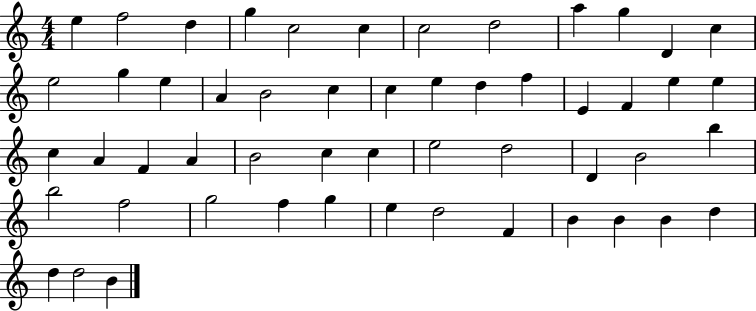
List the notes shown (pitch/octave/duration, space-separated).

E5/q F5/h D5/q G5/q C5/h C5/q C5/h D5/h A5/q G5/q D4/q C5/q E5/h G5/q E5/q A4/q B4/h C5/q C5/q E5/q D5/q F5/q E4/q F4/q E5/q E5/q C5/q A4/q F4/q A4/q B4/h C5/q C5/q E5/h D5/h D4/q B4/h B5/q B5/h F5/h G5/h F5/q G5/q E5/q D5/h F4/q B4/q B4/q B4/q D5/q D5/q D5/h B4/q